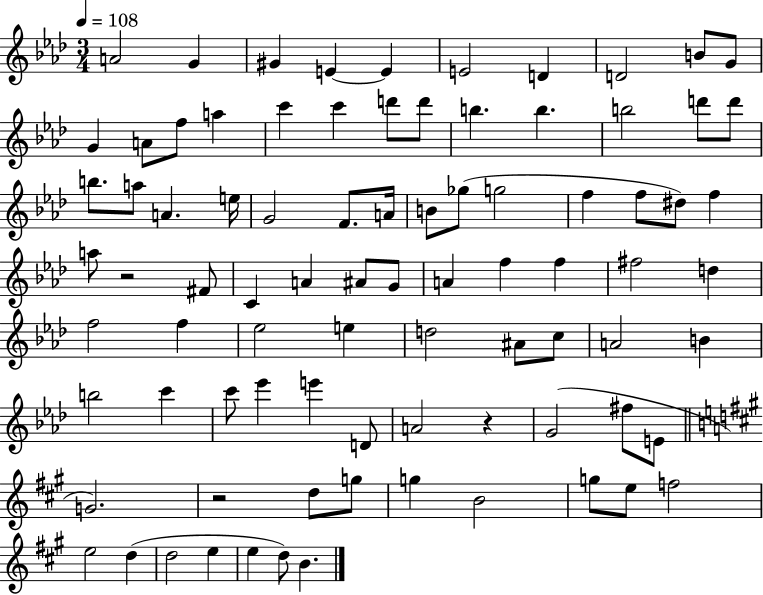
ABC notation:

X:1
T:
M:3/4
L:1/8
Q:1/4=108
K:Ab
=A4 G2 | ^G2 =E2- =E2 | =E4 =D2 | =D4 =B G |
G2 =A f =a2 | c'2 c'2 =d' =d' | =b3 =b3 | =b4 =d' =d' |
=b3/2 =a =A3 =e/2 | G4 F3/2 =A/2 | =B (_g =g4 | f2 f ^d) f2 |
=a z4 ^F | C2 =A2 ^A G | =A2 f2 f2 | ^f4 =d2 |
f4 f2 | e4 =e2 | =d4 ^A c | =A4 =B2 |
=b4 c'2 | c' e'2 =e'2 =D | =A4 z2 | (G4 ^f =E ||
K:A
=G6) | z4 d =g | =g2 B4 | =g e =f4 |
e4 (d2 | d4 e2 | e2 d) B3 |]